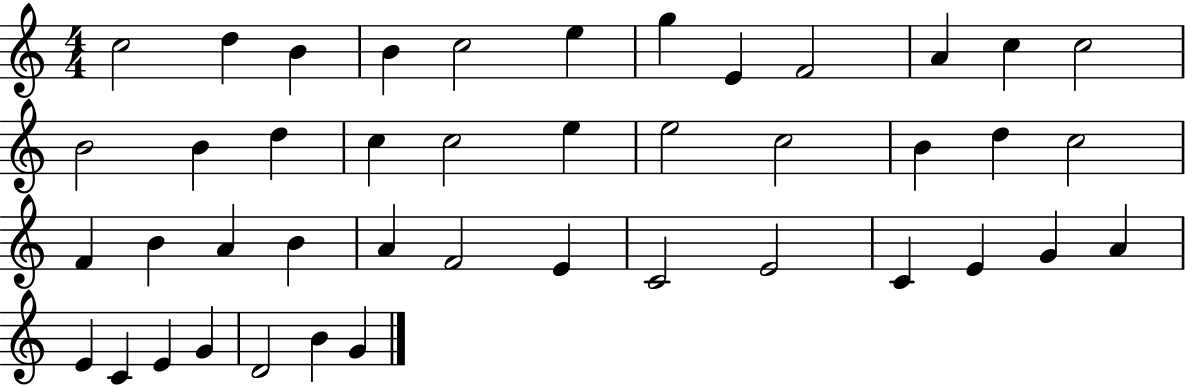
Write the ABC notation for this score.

X:1
T:
M:4/4
L:1/8
K:C
c4 d2 B2 | B2 c4 e2 | g2 E2 F4 | A2 c2 c4 |
B4 B2 d2 | c2 c4 e2 | e4 c4 | B2 d2 c4 |
F2 B2 A2 B2 | A2 F4 E2 | C4 E4 | C2 E2 G2 A2 |
E2 C2 E2 G2 | D4 B2 G2 |]